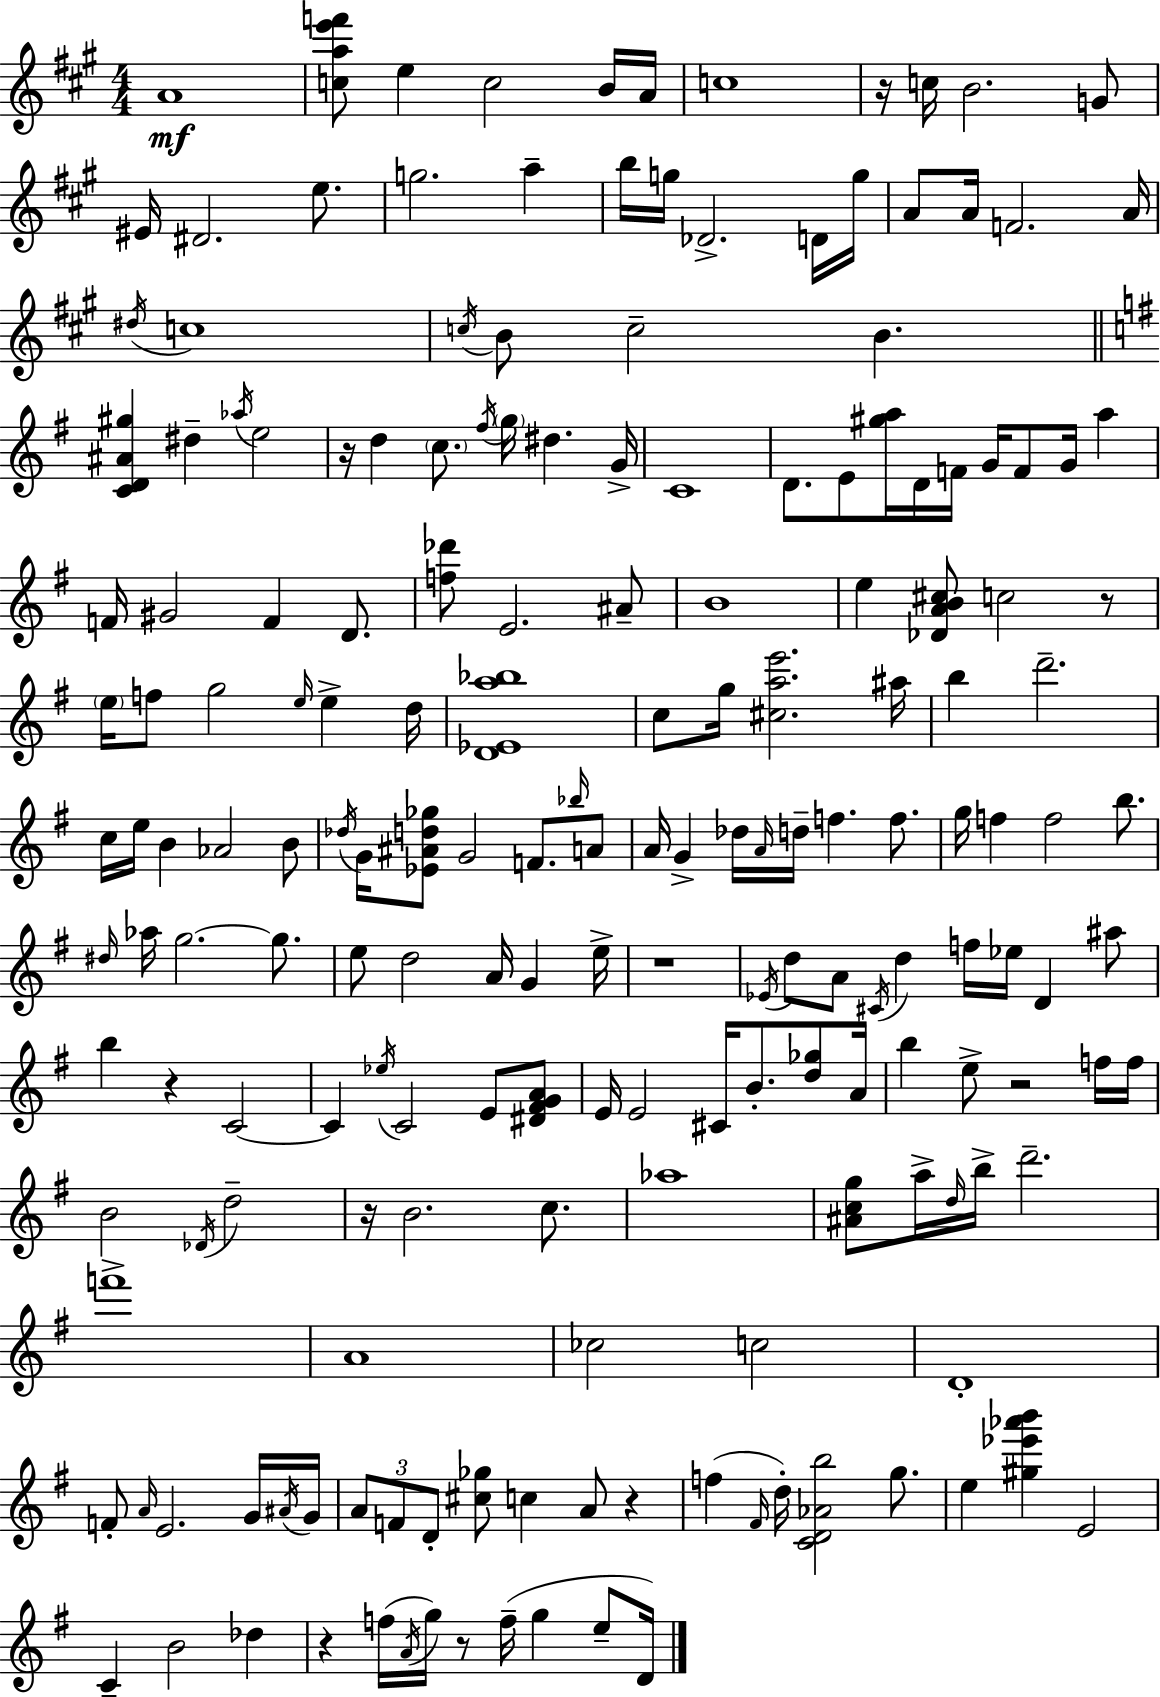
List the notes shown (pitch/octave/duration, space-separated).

A4/w [C5,A5,E6,F6]/e E5/q C5/h B4/s A4/s C5/w R/s C5/s B4/h. G4/e E#4/s D#4/h. E5/e. G5/h. A5/q B5/s G5/s Db4/h. D4/s G5/s A4/e A4/s F4/h. A4/s {D#5/s} C5/w {C5/s} B4/e C5/h B4/q. [C4,D4,A#4,G#5]/q D#5/q {Ab5/s} E5/h R/s D5/q C5/e. {F#5/s} G5/s D#5/q. G4/s C4/w D4/e. E4/e [G#5,A5]/s D4/s F4/s G4/s F4/e G4/s A5/q F4/s G#4/h F4/q D4/e. [F5,Db6]/e E4/h. A#4/e B4/w E5/q [Db4,A4,B4,C#5]/e C5/h R/e E5/s F5/e G5/h {E5/s} E5/q D5/s [D4,Eb4,A5,Bb5]/w C5/e G5/s [C#5,A5,E6]/h. A#5/s B5/q D6/h. C5/s E5/s B4/q Ab4/h B4/e {Db5/s} G4/s [Eb4,A#4,D5,Gb5]/e G4/h F4/e. {Bb5/s} A4/e A4/s G4/q Db5/s {A4/s} D5/s F5/q. F5/e. G5/s F5/q F5/h B5/e. {D#5/s} Ab5/s G5/h. G5/e. E5/e D5/h A4/s G4/q E5/s R/w {Eb4/s} D5/e A4/e {C#4/s} D5/q F5/s Eb5/s D4/q A#5/e B5/q R/q C4/h C4/q {Eb5/s} C4/h E4/e [D#4,F#4,G4,A4]/e E4/s E4/h C#4/s B4/e. [D5,Gb5]/e A4/s B5/q E5/e R/h F5/s F5/s B4/h {Db4/s} D5/h R/s B4/h. C5/e. Ab5/w [A#4,C5,G5]/e A5/s {D5/s} B5/s D6/h. F6/w A4/w Cb5/h C5/h D4/w F4/e {A4/s} E4/h. G4/s {A#4/s} G4/s 3(A4/e F4/e D4/e) [C#5,Gb5]/e C5/q A4/e R/q F5/q {F#4/s} D5/s [C4,D4,Ab4,B5]/h G5/e. E5/q [G#5,Eb6,Ab6,B6]/q E4/h C4/q B4/h Db5/q R/q F5/s {A4/s} G5/s R/e F5/s G5/q E5/e D4/s